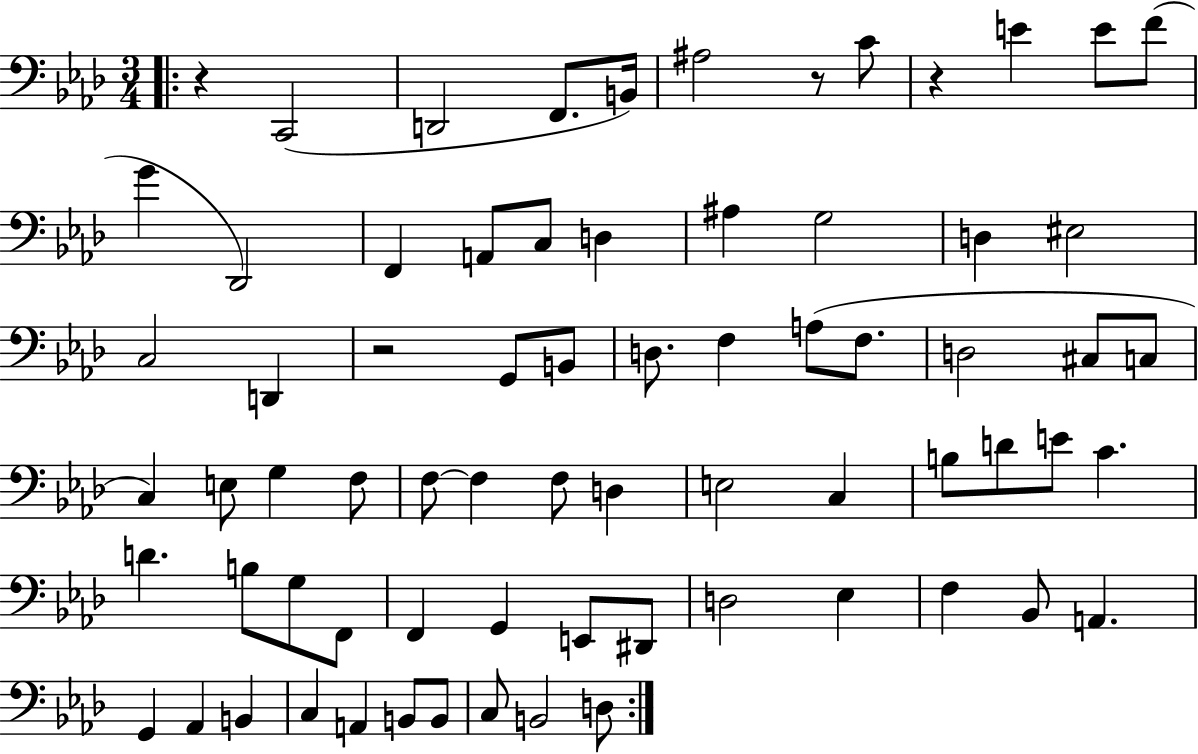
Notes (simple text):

R/q C2/h D2/h F2/e. B2/s A#3/h R/e C4/e R/q E4/q E4/e F4/e G4/q Db2/h F2/q A2/e C3/e D3/q A#3/q G3/h D3/q E#3/h C3/h D2/q R/h G2/e B2/e D3/e. F3/q A3/e F3/e. D3/h C#3/e C3/e C3/q E3/e G3/q F3/e F3/e F3/q F3/e D3/q E3/h C3/q B3/e D4/e E4/e C4/q. D4/q. B3/e G3/e F2/e F2/q G2/q E2/e D#2/e D3/h Eb3/q F3/q Bb2/e A2/q. G2/q Ab2/q B2/q C3/q A2/q B2/e B2/e C3/e B2/h D3/e